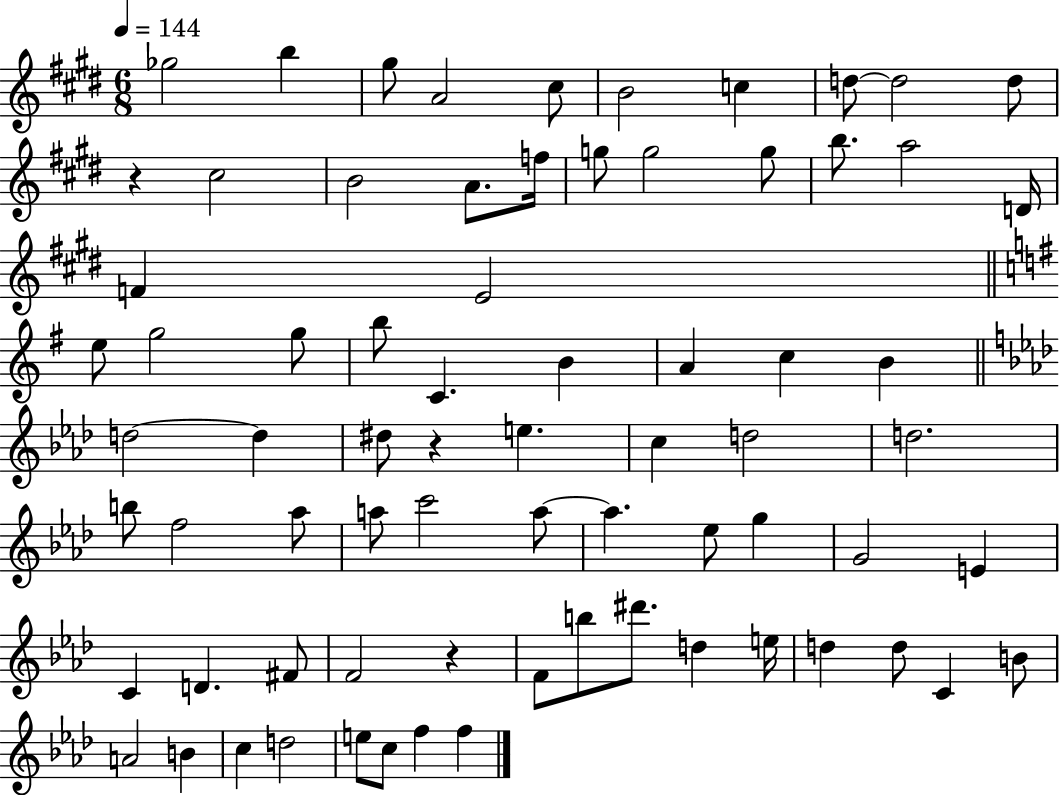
Gb5/h B5/q G#5/e A4/h C#5/e B4/h C5/q D5/e D5/h D5/e R/q C#5/h B4/h A4/e. F5/s G5/e G5/h G5/e B5/e. A5/h D4/s F4/q E4/h E5/e G5/h G5/e B5/e C4/q. B4/q A4/q C5/q B4/q D5/h D5/q D#5/e R/q E5/q. C5/q D5/h D5/h. B5/e F5/h Ab5/e A5/e C6/h A5/e A5/q. Eb5/e G5/q G4/h E4/q C4/q D4/q. F#4/e F4/h R/q F4/e B5/e D#6/e. D5/q E5/s D5/q D5/e C4/q B4/e A4/h B4/q C5/q D5/h E5/e C5/e F5/q F5/q